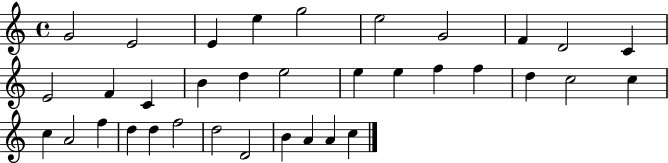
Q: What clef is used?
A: treble